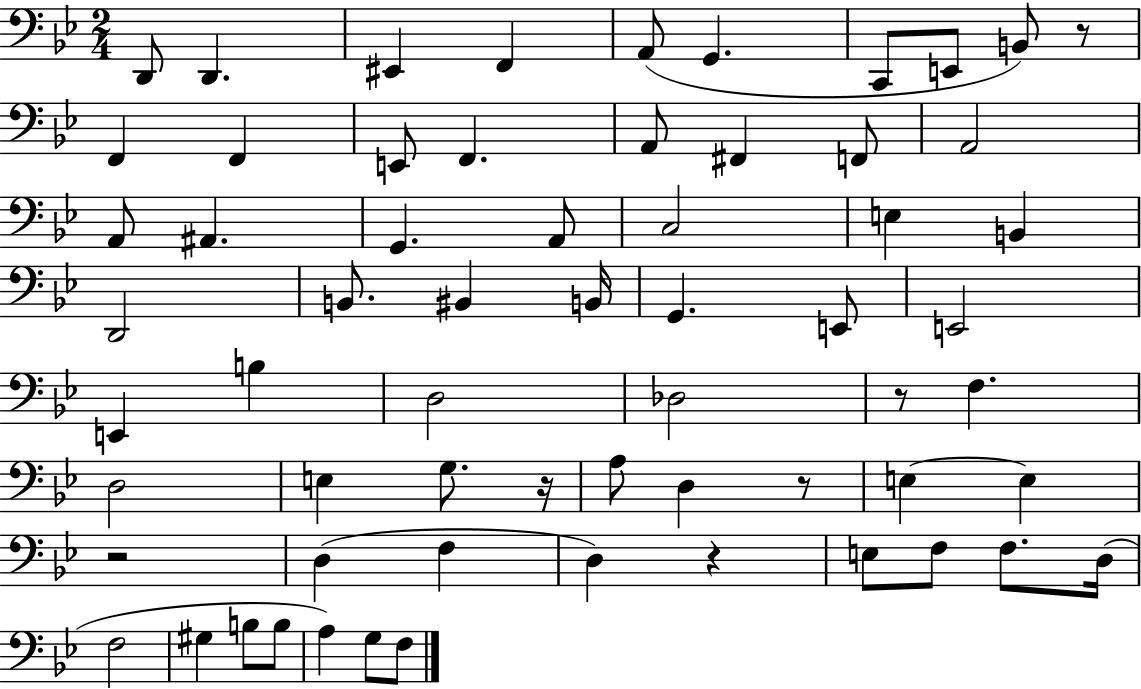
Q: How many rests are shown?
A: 6